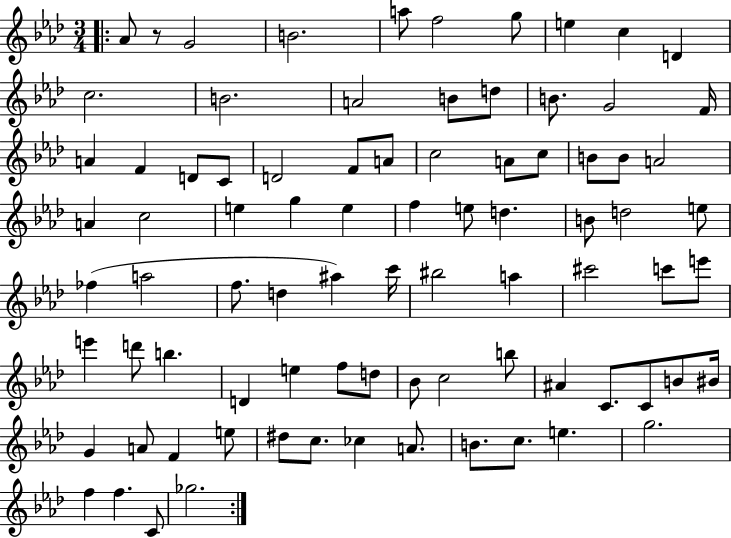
{
  \clef treble
  \numericTimeSignature
  \time 3/4
  \key aes \major
  \repeat volta 2 { \bar ".|:" aes'8 r8 g'2 | b'2. | a''8 f''2 g''8 | e''4 c''4 d'4 | \break c''2. | b'2. | a'2 b'8 d''8 | b'8. g'2 f'16 | \break a'4 f'4 d'8 c'8 | d'2 f'8 a'8 | c''2 a'8 c''8 | b'8 b'8 a'2 | \break a'4 c''2 | e''4 g''4 e''4 | f''4 e''8 d''4. | b'8 d''2 e''8 | \break fes''4( a''2 | f''8. d''4 ais''4) c'''16 | bis''2 a''4 | cis'''2 c'''8 e'''8 | \break e'''4 d'''8 b''4. | d'4 e''4 f''8 d''8 | bes'8 c''2 b''8 | ais'4 c'8. c'8 b'8 bis'16 | \break g'4 a'8 f'4 e''8 | dis''8 c''8. ces''4 a'8. | b'8. c''8. e''4. | g''2. | \break f''4 f''4. c'8 | ges''2. | }
}